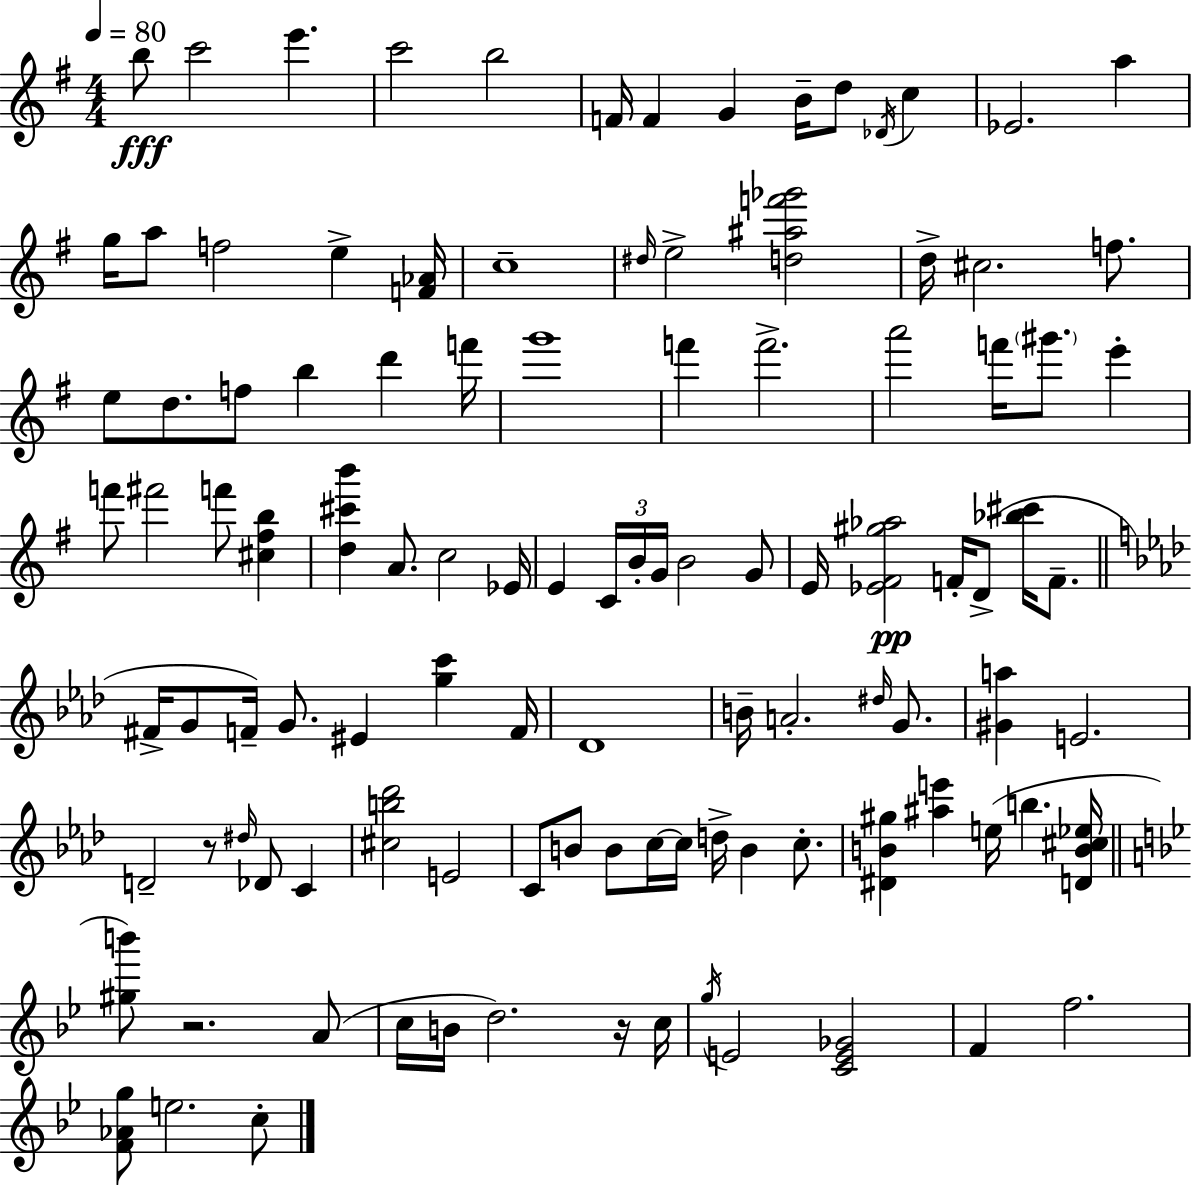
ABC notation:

X:1
T:
M:4/4
L:1/8
Q:1/4=80
K:G
!fff!b c'4 e'3 | c'4 b4 | =F/2 =F2 G2 !tenuto!B/2 d {/_D/2} c2 | _E6 a2 |
g/2 a =f4 !accent!e2 [=F_A]/2 | !tenuto!c8 | {^d/2} !accent!e4 [=d^a=f'_g']4 | !accent!d/2 ^c6 =f3/2 |
e d3/2 =f b2 d'2 =f'/2 | g'8 | =f'2 !accent!=f'6 | a'4 =f'/2 ^g'3/2 .e'2 |
=f' ^f'4 =f' [^c^fb]2 | [d^c'b']2 A3/2 =c4 _E/2 | E2 (3C/2 .B/2 G/2 B4 G | E/2 !pp![_EF^g_a]4 .=F/2 (!accent!D [_b^c']/2 !tenuto!=F3/2 ||
K:Fm
!accent!^F/2 G !tenuto!=F/2) G3/2 ^E2 [gc']2 =F/2 | D8 | !tenuto!=B/2 .=A6 {^d/2} G3/2 | [^G=a]2 =E6 |
!tenuto!=D4 z {^d/2} _D C2 | [^c=bd']4 =E4 | C =B =B c/2- c/2 !accent!=d/2 =B2 .c3/2 | [^D=B^g]2 [^a=e']2 (=e/2 =b3 [=D=B^c_e]/2 ||
K:Bb
[^g=b']) z6 (A | c/2 =B/2 d6) z/2 c/2 | {/g/2} =E4 [C=E_G]4 | F2 f6 |
[F_Ag] =e6 .c |]